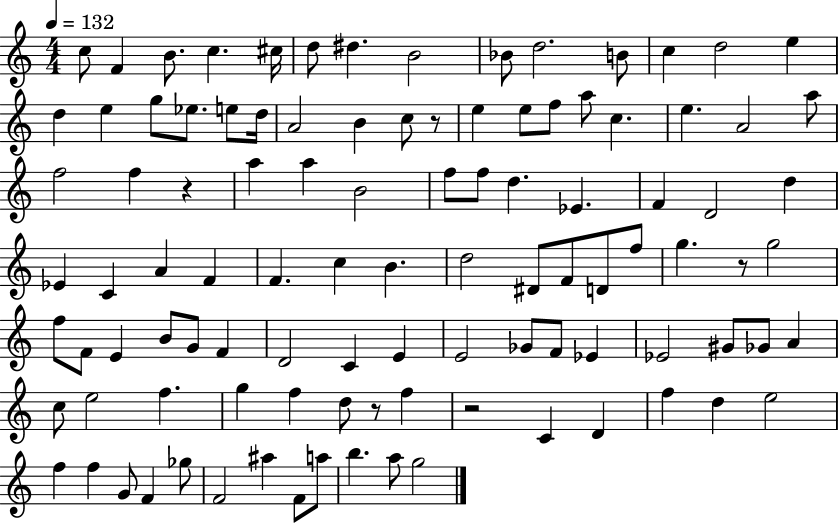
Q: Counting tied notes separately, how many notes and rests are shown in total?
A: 103